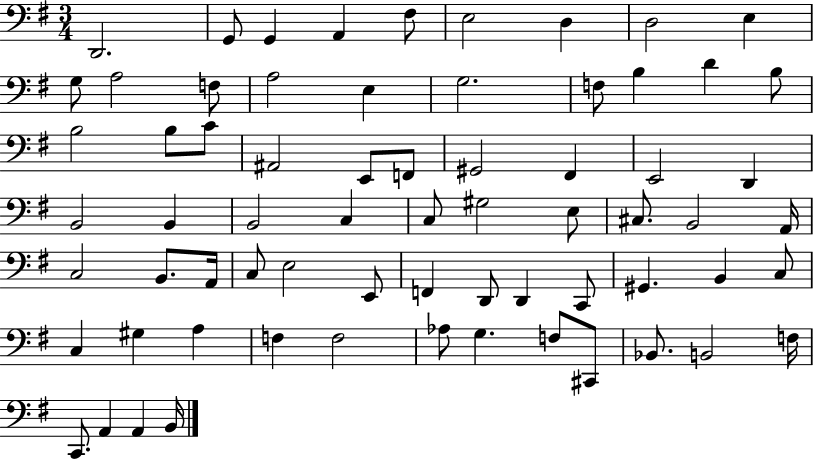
{
  \clef bass
  \numericTimeSignature
  \time 3/4
  \key g \major
  d,2. | g,8 g,4 a,4 fis8 | e2 d4 | d2 e4 | \break g8 a2 f8 | a2 e4 | g2. | f8 b4 d'4 b8 | \break b2 b8 c'8 | ais,2 e,8 f,8 | gis,2 fis,4 | e,2 d,4 | \break b,2 b,4 | b,2 c4 | c8 gis2 e8 | cis8. b,2 a,16 | \break c2 b,8. a,16 | c8 e2 e,8 | f,4 d,8 d,4 c,8 | gis,4. b,4 c8 | \break c4 gis4 a4 | f4 f2 | aes8 g4. f8 cis,8 | bes,8. b,2 f16 | \break c,8. a,4 a,4 b,16 | \bar "|."
}